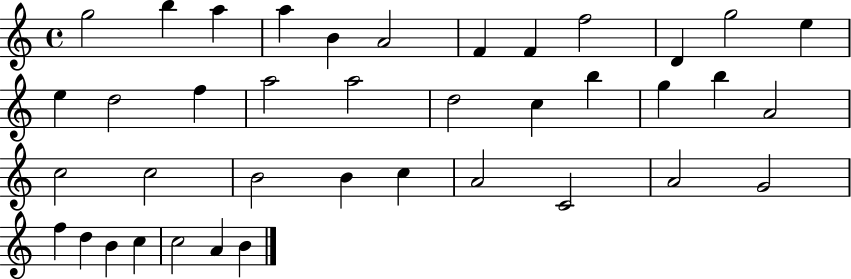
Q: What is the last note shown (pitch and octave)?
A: B4